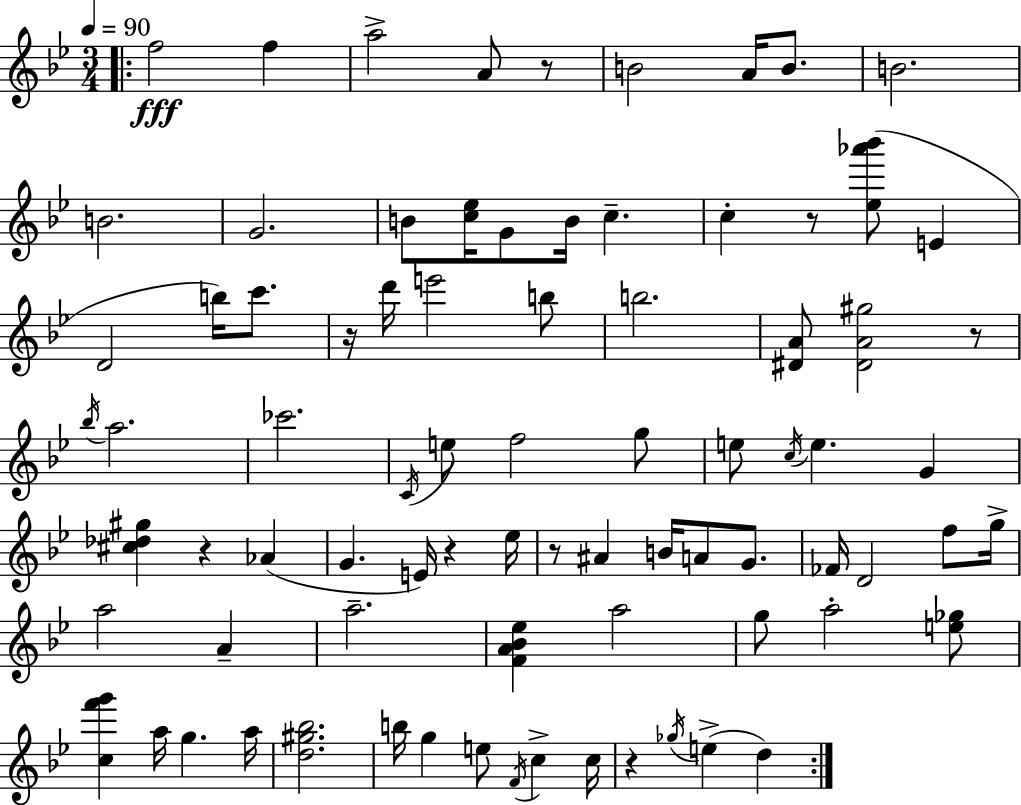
X:1
T:
M:3/4
L:1/8
Q:1/4=90
K:Bb
|: !fff!f4 f2 | !accent!a4 A z | =B4 A/2 =B3/2 | =B6 |
=B6 | G6 | =B [ce]/2 G =B/2 !tenuto!c3 | .c2 z ([e_a'b'] =E2 |
D4 =b/2) c'3/2 | z/2 d'/2 =e'4 =b | =b6 | [^DA] [^DA^g]4 z |
{/b/2} a6 | _c'6 | {/C/2} =e f4 g | =e {/c/2} =e3 G2 |
[^c_d^g]2 z2 (_A2 | G3 =E/2) z2 _e/2 | z ^A2 =B/2 =A G3/2 | _F/2 D4 =f !accent!g/2 |
a4 !tenuto!A2 | !tenuto!a6 | [FABe]2 a4 | g .a4 [=e_g] |
[cf'g']2 a/2 g3 a/2 | [d^gb]6 | =b/2 g2 =e {/F/2} !accent!c2 c/2 | z2 {/_g/2} (!accent!=e2 d2) :|